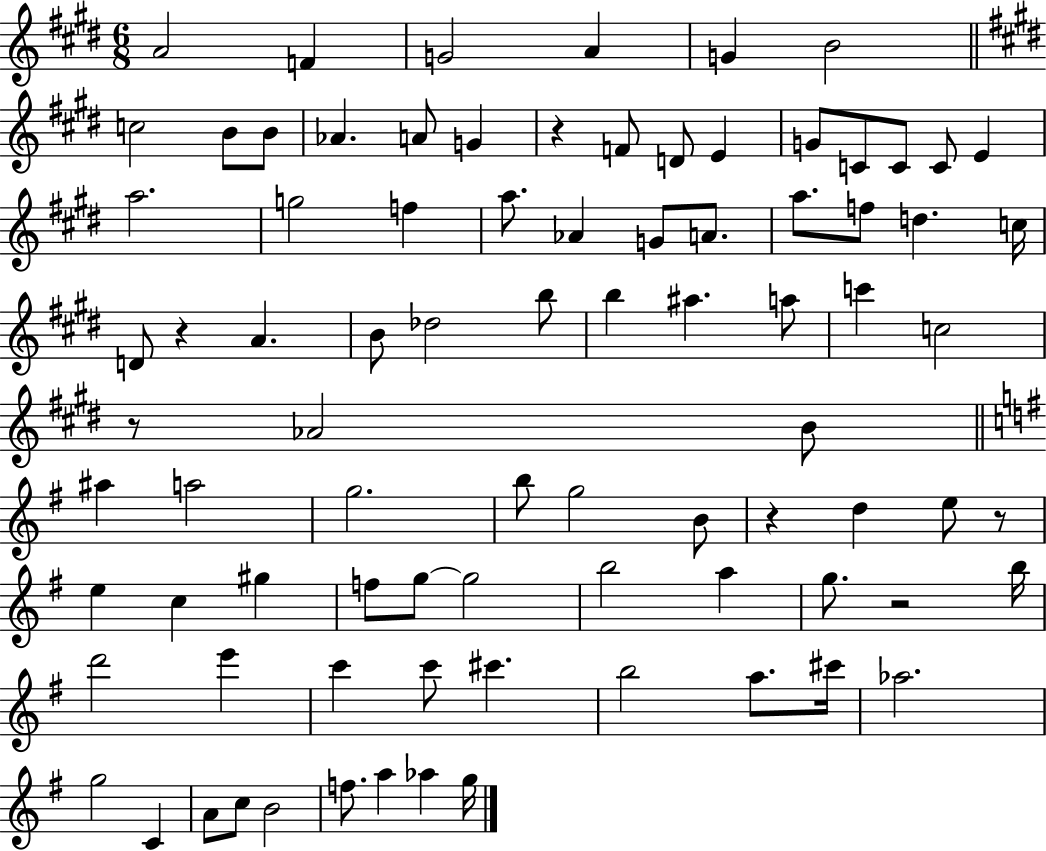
{
  \clef treble
  \numericTimeSignature
  \time 6/8
  \key e \major
  a'2 f'4 | g'2 a'4 | g'4 b'2 | \bar "||" \break \key e \major c''2 b'8 b'8 | aes'4. a'8 g'4 | r4 f'8 d'8 e'4 | g'8 c'8 c'8 c'8 e'4 | \break a''2. | g''2 f''4 | a''8. aes'4 g'8 a'8. | a''8. f''8 d''4. c''16 | \break d'8 r4 a'4. | b'8 des''2 b''8 | b''4 ais''4. a''8 | c'''4 c''2 | \break r8 aes'2 b'8 | \bar "||" \break \key g \major ais''4 a''2 | g''2. | b''8 g''2 b'8 | r4 d''4 e''8 r8 | \break e''4 c''4 gis''4 | f''8 g''8~ g''2 | b''2 a''4 | g''8. r2 b''16 | \break d'''2 e'''4 | c'''4 c'''8 cis'''4. | b''2 a''8. cis'''16 | aes''2. | \break g''2 c'4 | a'8 c''8 b'2 | f''8. a''4 aes''4 g''16 | \bar "|."
}